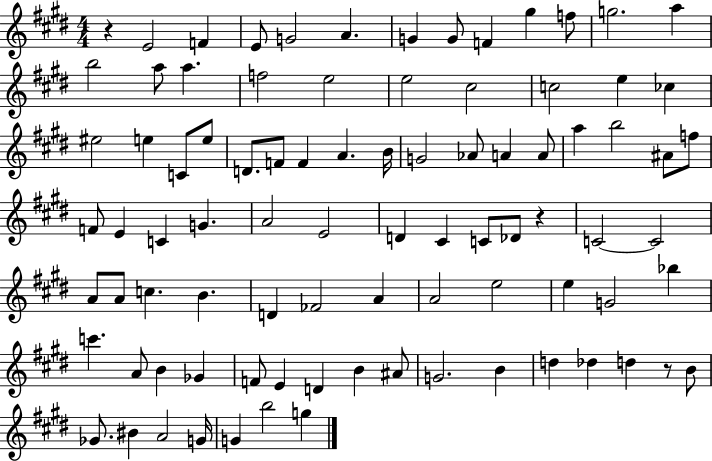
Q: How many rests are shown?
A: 3